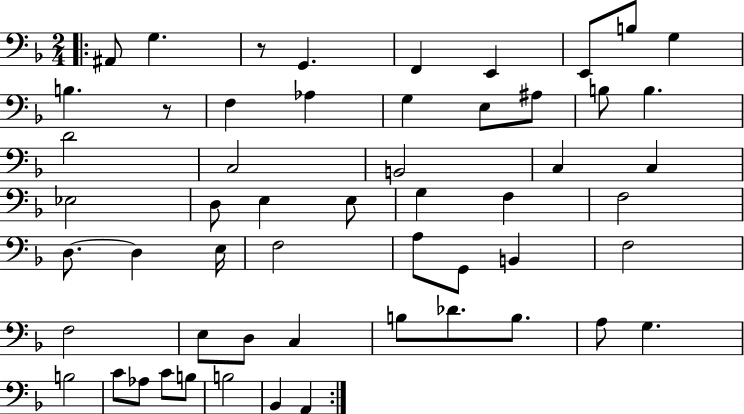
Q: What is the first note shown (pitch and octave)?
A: A#2